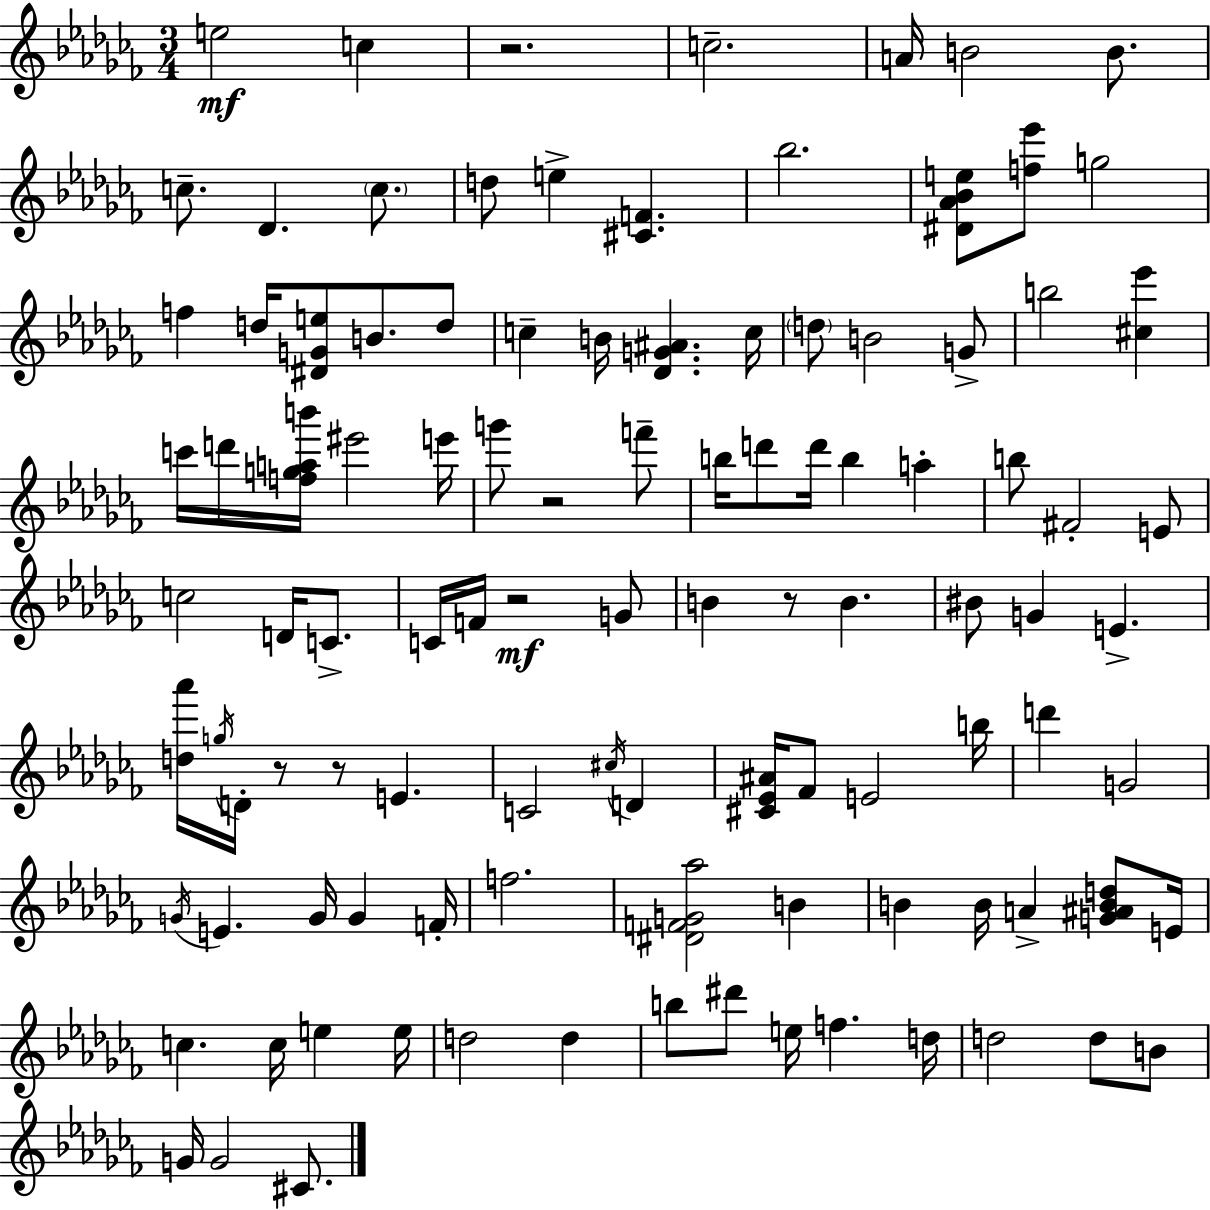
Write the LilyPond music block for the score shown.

{
  \clef treble
  \numericTimeSignature
  \time 3/4
  \key aes \minor
  e''2\mf c''4 | r2. | c''2.-- | a'16 b'2 b'8. | \break c''8.-- des'4. \parenthesize c''8. | d''8 e''4-> <cis' f'>4. | bes''2. | <dis' aes' bes' e''>8 <f'' ees'''>8 g''2 | \break f''4 d''16 <dis' g' e''>8 b'8. d''8 | c''4-- b'16 <des' g' ais'>4. c''16 | \parenthesize d''8 b'2 g'8-> | b''2 <cis'' ees'''>4 | \break c'''16 d'''16 <f'' g'' a'' b'''>16 eis'''2 e'''16 | g'''8 r2 f'''8-- | b''16 d'''8 d'''16 b''4 a''4-. | b''8 fis'2-. e'8 | \break c''2 d'16 c'8.-> | c'16 f'16 r2\mf g'8 | b'4 r8 b'4. | bis'8 g'4 e'4.-> | \break <d'' aes'''>16 \acciaccatura { g''16 } d'16-. r8 r8 e'4. | c'2 \acciaccatura { cis''16 } d'4 | <cis' ees' ais'>16 fes'8 e'2 b''16 | d'''4 g'2 | \break \acciaccatura { g'16 } e'4. g'16 g'4 f'16-. | f''2. | <dis' f' g' aes''>2 b'4 | b'4 b'16 a'4-> <g' ais' b' d''>8 e'16 | \break c''4. c''16 e''4 e''16 | d''2 d''4 | b''8 dis'''8 e''16 f''4. d''16 | d''2 d''8 b'8 | \break g'16 g'2 cis'8. | \bar "|."
}